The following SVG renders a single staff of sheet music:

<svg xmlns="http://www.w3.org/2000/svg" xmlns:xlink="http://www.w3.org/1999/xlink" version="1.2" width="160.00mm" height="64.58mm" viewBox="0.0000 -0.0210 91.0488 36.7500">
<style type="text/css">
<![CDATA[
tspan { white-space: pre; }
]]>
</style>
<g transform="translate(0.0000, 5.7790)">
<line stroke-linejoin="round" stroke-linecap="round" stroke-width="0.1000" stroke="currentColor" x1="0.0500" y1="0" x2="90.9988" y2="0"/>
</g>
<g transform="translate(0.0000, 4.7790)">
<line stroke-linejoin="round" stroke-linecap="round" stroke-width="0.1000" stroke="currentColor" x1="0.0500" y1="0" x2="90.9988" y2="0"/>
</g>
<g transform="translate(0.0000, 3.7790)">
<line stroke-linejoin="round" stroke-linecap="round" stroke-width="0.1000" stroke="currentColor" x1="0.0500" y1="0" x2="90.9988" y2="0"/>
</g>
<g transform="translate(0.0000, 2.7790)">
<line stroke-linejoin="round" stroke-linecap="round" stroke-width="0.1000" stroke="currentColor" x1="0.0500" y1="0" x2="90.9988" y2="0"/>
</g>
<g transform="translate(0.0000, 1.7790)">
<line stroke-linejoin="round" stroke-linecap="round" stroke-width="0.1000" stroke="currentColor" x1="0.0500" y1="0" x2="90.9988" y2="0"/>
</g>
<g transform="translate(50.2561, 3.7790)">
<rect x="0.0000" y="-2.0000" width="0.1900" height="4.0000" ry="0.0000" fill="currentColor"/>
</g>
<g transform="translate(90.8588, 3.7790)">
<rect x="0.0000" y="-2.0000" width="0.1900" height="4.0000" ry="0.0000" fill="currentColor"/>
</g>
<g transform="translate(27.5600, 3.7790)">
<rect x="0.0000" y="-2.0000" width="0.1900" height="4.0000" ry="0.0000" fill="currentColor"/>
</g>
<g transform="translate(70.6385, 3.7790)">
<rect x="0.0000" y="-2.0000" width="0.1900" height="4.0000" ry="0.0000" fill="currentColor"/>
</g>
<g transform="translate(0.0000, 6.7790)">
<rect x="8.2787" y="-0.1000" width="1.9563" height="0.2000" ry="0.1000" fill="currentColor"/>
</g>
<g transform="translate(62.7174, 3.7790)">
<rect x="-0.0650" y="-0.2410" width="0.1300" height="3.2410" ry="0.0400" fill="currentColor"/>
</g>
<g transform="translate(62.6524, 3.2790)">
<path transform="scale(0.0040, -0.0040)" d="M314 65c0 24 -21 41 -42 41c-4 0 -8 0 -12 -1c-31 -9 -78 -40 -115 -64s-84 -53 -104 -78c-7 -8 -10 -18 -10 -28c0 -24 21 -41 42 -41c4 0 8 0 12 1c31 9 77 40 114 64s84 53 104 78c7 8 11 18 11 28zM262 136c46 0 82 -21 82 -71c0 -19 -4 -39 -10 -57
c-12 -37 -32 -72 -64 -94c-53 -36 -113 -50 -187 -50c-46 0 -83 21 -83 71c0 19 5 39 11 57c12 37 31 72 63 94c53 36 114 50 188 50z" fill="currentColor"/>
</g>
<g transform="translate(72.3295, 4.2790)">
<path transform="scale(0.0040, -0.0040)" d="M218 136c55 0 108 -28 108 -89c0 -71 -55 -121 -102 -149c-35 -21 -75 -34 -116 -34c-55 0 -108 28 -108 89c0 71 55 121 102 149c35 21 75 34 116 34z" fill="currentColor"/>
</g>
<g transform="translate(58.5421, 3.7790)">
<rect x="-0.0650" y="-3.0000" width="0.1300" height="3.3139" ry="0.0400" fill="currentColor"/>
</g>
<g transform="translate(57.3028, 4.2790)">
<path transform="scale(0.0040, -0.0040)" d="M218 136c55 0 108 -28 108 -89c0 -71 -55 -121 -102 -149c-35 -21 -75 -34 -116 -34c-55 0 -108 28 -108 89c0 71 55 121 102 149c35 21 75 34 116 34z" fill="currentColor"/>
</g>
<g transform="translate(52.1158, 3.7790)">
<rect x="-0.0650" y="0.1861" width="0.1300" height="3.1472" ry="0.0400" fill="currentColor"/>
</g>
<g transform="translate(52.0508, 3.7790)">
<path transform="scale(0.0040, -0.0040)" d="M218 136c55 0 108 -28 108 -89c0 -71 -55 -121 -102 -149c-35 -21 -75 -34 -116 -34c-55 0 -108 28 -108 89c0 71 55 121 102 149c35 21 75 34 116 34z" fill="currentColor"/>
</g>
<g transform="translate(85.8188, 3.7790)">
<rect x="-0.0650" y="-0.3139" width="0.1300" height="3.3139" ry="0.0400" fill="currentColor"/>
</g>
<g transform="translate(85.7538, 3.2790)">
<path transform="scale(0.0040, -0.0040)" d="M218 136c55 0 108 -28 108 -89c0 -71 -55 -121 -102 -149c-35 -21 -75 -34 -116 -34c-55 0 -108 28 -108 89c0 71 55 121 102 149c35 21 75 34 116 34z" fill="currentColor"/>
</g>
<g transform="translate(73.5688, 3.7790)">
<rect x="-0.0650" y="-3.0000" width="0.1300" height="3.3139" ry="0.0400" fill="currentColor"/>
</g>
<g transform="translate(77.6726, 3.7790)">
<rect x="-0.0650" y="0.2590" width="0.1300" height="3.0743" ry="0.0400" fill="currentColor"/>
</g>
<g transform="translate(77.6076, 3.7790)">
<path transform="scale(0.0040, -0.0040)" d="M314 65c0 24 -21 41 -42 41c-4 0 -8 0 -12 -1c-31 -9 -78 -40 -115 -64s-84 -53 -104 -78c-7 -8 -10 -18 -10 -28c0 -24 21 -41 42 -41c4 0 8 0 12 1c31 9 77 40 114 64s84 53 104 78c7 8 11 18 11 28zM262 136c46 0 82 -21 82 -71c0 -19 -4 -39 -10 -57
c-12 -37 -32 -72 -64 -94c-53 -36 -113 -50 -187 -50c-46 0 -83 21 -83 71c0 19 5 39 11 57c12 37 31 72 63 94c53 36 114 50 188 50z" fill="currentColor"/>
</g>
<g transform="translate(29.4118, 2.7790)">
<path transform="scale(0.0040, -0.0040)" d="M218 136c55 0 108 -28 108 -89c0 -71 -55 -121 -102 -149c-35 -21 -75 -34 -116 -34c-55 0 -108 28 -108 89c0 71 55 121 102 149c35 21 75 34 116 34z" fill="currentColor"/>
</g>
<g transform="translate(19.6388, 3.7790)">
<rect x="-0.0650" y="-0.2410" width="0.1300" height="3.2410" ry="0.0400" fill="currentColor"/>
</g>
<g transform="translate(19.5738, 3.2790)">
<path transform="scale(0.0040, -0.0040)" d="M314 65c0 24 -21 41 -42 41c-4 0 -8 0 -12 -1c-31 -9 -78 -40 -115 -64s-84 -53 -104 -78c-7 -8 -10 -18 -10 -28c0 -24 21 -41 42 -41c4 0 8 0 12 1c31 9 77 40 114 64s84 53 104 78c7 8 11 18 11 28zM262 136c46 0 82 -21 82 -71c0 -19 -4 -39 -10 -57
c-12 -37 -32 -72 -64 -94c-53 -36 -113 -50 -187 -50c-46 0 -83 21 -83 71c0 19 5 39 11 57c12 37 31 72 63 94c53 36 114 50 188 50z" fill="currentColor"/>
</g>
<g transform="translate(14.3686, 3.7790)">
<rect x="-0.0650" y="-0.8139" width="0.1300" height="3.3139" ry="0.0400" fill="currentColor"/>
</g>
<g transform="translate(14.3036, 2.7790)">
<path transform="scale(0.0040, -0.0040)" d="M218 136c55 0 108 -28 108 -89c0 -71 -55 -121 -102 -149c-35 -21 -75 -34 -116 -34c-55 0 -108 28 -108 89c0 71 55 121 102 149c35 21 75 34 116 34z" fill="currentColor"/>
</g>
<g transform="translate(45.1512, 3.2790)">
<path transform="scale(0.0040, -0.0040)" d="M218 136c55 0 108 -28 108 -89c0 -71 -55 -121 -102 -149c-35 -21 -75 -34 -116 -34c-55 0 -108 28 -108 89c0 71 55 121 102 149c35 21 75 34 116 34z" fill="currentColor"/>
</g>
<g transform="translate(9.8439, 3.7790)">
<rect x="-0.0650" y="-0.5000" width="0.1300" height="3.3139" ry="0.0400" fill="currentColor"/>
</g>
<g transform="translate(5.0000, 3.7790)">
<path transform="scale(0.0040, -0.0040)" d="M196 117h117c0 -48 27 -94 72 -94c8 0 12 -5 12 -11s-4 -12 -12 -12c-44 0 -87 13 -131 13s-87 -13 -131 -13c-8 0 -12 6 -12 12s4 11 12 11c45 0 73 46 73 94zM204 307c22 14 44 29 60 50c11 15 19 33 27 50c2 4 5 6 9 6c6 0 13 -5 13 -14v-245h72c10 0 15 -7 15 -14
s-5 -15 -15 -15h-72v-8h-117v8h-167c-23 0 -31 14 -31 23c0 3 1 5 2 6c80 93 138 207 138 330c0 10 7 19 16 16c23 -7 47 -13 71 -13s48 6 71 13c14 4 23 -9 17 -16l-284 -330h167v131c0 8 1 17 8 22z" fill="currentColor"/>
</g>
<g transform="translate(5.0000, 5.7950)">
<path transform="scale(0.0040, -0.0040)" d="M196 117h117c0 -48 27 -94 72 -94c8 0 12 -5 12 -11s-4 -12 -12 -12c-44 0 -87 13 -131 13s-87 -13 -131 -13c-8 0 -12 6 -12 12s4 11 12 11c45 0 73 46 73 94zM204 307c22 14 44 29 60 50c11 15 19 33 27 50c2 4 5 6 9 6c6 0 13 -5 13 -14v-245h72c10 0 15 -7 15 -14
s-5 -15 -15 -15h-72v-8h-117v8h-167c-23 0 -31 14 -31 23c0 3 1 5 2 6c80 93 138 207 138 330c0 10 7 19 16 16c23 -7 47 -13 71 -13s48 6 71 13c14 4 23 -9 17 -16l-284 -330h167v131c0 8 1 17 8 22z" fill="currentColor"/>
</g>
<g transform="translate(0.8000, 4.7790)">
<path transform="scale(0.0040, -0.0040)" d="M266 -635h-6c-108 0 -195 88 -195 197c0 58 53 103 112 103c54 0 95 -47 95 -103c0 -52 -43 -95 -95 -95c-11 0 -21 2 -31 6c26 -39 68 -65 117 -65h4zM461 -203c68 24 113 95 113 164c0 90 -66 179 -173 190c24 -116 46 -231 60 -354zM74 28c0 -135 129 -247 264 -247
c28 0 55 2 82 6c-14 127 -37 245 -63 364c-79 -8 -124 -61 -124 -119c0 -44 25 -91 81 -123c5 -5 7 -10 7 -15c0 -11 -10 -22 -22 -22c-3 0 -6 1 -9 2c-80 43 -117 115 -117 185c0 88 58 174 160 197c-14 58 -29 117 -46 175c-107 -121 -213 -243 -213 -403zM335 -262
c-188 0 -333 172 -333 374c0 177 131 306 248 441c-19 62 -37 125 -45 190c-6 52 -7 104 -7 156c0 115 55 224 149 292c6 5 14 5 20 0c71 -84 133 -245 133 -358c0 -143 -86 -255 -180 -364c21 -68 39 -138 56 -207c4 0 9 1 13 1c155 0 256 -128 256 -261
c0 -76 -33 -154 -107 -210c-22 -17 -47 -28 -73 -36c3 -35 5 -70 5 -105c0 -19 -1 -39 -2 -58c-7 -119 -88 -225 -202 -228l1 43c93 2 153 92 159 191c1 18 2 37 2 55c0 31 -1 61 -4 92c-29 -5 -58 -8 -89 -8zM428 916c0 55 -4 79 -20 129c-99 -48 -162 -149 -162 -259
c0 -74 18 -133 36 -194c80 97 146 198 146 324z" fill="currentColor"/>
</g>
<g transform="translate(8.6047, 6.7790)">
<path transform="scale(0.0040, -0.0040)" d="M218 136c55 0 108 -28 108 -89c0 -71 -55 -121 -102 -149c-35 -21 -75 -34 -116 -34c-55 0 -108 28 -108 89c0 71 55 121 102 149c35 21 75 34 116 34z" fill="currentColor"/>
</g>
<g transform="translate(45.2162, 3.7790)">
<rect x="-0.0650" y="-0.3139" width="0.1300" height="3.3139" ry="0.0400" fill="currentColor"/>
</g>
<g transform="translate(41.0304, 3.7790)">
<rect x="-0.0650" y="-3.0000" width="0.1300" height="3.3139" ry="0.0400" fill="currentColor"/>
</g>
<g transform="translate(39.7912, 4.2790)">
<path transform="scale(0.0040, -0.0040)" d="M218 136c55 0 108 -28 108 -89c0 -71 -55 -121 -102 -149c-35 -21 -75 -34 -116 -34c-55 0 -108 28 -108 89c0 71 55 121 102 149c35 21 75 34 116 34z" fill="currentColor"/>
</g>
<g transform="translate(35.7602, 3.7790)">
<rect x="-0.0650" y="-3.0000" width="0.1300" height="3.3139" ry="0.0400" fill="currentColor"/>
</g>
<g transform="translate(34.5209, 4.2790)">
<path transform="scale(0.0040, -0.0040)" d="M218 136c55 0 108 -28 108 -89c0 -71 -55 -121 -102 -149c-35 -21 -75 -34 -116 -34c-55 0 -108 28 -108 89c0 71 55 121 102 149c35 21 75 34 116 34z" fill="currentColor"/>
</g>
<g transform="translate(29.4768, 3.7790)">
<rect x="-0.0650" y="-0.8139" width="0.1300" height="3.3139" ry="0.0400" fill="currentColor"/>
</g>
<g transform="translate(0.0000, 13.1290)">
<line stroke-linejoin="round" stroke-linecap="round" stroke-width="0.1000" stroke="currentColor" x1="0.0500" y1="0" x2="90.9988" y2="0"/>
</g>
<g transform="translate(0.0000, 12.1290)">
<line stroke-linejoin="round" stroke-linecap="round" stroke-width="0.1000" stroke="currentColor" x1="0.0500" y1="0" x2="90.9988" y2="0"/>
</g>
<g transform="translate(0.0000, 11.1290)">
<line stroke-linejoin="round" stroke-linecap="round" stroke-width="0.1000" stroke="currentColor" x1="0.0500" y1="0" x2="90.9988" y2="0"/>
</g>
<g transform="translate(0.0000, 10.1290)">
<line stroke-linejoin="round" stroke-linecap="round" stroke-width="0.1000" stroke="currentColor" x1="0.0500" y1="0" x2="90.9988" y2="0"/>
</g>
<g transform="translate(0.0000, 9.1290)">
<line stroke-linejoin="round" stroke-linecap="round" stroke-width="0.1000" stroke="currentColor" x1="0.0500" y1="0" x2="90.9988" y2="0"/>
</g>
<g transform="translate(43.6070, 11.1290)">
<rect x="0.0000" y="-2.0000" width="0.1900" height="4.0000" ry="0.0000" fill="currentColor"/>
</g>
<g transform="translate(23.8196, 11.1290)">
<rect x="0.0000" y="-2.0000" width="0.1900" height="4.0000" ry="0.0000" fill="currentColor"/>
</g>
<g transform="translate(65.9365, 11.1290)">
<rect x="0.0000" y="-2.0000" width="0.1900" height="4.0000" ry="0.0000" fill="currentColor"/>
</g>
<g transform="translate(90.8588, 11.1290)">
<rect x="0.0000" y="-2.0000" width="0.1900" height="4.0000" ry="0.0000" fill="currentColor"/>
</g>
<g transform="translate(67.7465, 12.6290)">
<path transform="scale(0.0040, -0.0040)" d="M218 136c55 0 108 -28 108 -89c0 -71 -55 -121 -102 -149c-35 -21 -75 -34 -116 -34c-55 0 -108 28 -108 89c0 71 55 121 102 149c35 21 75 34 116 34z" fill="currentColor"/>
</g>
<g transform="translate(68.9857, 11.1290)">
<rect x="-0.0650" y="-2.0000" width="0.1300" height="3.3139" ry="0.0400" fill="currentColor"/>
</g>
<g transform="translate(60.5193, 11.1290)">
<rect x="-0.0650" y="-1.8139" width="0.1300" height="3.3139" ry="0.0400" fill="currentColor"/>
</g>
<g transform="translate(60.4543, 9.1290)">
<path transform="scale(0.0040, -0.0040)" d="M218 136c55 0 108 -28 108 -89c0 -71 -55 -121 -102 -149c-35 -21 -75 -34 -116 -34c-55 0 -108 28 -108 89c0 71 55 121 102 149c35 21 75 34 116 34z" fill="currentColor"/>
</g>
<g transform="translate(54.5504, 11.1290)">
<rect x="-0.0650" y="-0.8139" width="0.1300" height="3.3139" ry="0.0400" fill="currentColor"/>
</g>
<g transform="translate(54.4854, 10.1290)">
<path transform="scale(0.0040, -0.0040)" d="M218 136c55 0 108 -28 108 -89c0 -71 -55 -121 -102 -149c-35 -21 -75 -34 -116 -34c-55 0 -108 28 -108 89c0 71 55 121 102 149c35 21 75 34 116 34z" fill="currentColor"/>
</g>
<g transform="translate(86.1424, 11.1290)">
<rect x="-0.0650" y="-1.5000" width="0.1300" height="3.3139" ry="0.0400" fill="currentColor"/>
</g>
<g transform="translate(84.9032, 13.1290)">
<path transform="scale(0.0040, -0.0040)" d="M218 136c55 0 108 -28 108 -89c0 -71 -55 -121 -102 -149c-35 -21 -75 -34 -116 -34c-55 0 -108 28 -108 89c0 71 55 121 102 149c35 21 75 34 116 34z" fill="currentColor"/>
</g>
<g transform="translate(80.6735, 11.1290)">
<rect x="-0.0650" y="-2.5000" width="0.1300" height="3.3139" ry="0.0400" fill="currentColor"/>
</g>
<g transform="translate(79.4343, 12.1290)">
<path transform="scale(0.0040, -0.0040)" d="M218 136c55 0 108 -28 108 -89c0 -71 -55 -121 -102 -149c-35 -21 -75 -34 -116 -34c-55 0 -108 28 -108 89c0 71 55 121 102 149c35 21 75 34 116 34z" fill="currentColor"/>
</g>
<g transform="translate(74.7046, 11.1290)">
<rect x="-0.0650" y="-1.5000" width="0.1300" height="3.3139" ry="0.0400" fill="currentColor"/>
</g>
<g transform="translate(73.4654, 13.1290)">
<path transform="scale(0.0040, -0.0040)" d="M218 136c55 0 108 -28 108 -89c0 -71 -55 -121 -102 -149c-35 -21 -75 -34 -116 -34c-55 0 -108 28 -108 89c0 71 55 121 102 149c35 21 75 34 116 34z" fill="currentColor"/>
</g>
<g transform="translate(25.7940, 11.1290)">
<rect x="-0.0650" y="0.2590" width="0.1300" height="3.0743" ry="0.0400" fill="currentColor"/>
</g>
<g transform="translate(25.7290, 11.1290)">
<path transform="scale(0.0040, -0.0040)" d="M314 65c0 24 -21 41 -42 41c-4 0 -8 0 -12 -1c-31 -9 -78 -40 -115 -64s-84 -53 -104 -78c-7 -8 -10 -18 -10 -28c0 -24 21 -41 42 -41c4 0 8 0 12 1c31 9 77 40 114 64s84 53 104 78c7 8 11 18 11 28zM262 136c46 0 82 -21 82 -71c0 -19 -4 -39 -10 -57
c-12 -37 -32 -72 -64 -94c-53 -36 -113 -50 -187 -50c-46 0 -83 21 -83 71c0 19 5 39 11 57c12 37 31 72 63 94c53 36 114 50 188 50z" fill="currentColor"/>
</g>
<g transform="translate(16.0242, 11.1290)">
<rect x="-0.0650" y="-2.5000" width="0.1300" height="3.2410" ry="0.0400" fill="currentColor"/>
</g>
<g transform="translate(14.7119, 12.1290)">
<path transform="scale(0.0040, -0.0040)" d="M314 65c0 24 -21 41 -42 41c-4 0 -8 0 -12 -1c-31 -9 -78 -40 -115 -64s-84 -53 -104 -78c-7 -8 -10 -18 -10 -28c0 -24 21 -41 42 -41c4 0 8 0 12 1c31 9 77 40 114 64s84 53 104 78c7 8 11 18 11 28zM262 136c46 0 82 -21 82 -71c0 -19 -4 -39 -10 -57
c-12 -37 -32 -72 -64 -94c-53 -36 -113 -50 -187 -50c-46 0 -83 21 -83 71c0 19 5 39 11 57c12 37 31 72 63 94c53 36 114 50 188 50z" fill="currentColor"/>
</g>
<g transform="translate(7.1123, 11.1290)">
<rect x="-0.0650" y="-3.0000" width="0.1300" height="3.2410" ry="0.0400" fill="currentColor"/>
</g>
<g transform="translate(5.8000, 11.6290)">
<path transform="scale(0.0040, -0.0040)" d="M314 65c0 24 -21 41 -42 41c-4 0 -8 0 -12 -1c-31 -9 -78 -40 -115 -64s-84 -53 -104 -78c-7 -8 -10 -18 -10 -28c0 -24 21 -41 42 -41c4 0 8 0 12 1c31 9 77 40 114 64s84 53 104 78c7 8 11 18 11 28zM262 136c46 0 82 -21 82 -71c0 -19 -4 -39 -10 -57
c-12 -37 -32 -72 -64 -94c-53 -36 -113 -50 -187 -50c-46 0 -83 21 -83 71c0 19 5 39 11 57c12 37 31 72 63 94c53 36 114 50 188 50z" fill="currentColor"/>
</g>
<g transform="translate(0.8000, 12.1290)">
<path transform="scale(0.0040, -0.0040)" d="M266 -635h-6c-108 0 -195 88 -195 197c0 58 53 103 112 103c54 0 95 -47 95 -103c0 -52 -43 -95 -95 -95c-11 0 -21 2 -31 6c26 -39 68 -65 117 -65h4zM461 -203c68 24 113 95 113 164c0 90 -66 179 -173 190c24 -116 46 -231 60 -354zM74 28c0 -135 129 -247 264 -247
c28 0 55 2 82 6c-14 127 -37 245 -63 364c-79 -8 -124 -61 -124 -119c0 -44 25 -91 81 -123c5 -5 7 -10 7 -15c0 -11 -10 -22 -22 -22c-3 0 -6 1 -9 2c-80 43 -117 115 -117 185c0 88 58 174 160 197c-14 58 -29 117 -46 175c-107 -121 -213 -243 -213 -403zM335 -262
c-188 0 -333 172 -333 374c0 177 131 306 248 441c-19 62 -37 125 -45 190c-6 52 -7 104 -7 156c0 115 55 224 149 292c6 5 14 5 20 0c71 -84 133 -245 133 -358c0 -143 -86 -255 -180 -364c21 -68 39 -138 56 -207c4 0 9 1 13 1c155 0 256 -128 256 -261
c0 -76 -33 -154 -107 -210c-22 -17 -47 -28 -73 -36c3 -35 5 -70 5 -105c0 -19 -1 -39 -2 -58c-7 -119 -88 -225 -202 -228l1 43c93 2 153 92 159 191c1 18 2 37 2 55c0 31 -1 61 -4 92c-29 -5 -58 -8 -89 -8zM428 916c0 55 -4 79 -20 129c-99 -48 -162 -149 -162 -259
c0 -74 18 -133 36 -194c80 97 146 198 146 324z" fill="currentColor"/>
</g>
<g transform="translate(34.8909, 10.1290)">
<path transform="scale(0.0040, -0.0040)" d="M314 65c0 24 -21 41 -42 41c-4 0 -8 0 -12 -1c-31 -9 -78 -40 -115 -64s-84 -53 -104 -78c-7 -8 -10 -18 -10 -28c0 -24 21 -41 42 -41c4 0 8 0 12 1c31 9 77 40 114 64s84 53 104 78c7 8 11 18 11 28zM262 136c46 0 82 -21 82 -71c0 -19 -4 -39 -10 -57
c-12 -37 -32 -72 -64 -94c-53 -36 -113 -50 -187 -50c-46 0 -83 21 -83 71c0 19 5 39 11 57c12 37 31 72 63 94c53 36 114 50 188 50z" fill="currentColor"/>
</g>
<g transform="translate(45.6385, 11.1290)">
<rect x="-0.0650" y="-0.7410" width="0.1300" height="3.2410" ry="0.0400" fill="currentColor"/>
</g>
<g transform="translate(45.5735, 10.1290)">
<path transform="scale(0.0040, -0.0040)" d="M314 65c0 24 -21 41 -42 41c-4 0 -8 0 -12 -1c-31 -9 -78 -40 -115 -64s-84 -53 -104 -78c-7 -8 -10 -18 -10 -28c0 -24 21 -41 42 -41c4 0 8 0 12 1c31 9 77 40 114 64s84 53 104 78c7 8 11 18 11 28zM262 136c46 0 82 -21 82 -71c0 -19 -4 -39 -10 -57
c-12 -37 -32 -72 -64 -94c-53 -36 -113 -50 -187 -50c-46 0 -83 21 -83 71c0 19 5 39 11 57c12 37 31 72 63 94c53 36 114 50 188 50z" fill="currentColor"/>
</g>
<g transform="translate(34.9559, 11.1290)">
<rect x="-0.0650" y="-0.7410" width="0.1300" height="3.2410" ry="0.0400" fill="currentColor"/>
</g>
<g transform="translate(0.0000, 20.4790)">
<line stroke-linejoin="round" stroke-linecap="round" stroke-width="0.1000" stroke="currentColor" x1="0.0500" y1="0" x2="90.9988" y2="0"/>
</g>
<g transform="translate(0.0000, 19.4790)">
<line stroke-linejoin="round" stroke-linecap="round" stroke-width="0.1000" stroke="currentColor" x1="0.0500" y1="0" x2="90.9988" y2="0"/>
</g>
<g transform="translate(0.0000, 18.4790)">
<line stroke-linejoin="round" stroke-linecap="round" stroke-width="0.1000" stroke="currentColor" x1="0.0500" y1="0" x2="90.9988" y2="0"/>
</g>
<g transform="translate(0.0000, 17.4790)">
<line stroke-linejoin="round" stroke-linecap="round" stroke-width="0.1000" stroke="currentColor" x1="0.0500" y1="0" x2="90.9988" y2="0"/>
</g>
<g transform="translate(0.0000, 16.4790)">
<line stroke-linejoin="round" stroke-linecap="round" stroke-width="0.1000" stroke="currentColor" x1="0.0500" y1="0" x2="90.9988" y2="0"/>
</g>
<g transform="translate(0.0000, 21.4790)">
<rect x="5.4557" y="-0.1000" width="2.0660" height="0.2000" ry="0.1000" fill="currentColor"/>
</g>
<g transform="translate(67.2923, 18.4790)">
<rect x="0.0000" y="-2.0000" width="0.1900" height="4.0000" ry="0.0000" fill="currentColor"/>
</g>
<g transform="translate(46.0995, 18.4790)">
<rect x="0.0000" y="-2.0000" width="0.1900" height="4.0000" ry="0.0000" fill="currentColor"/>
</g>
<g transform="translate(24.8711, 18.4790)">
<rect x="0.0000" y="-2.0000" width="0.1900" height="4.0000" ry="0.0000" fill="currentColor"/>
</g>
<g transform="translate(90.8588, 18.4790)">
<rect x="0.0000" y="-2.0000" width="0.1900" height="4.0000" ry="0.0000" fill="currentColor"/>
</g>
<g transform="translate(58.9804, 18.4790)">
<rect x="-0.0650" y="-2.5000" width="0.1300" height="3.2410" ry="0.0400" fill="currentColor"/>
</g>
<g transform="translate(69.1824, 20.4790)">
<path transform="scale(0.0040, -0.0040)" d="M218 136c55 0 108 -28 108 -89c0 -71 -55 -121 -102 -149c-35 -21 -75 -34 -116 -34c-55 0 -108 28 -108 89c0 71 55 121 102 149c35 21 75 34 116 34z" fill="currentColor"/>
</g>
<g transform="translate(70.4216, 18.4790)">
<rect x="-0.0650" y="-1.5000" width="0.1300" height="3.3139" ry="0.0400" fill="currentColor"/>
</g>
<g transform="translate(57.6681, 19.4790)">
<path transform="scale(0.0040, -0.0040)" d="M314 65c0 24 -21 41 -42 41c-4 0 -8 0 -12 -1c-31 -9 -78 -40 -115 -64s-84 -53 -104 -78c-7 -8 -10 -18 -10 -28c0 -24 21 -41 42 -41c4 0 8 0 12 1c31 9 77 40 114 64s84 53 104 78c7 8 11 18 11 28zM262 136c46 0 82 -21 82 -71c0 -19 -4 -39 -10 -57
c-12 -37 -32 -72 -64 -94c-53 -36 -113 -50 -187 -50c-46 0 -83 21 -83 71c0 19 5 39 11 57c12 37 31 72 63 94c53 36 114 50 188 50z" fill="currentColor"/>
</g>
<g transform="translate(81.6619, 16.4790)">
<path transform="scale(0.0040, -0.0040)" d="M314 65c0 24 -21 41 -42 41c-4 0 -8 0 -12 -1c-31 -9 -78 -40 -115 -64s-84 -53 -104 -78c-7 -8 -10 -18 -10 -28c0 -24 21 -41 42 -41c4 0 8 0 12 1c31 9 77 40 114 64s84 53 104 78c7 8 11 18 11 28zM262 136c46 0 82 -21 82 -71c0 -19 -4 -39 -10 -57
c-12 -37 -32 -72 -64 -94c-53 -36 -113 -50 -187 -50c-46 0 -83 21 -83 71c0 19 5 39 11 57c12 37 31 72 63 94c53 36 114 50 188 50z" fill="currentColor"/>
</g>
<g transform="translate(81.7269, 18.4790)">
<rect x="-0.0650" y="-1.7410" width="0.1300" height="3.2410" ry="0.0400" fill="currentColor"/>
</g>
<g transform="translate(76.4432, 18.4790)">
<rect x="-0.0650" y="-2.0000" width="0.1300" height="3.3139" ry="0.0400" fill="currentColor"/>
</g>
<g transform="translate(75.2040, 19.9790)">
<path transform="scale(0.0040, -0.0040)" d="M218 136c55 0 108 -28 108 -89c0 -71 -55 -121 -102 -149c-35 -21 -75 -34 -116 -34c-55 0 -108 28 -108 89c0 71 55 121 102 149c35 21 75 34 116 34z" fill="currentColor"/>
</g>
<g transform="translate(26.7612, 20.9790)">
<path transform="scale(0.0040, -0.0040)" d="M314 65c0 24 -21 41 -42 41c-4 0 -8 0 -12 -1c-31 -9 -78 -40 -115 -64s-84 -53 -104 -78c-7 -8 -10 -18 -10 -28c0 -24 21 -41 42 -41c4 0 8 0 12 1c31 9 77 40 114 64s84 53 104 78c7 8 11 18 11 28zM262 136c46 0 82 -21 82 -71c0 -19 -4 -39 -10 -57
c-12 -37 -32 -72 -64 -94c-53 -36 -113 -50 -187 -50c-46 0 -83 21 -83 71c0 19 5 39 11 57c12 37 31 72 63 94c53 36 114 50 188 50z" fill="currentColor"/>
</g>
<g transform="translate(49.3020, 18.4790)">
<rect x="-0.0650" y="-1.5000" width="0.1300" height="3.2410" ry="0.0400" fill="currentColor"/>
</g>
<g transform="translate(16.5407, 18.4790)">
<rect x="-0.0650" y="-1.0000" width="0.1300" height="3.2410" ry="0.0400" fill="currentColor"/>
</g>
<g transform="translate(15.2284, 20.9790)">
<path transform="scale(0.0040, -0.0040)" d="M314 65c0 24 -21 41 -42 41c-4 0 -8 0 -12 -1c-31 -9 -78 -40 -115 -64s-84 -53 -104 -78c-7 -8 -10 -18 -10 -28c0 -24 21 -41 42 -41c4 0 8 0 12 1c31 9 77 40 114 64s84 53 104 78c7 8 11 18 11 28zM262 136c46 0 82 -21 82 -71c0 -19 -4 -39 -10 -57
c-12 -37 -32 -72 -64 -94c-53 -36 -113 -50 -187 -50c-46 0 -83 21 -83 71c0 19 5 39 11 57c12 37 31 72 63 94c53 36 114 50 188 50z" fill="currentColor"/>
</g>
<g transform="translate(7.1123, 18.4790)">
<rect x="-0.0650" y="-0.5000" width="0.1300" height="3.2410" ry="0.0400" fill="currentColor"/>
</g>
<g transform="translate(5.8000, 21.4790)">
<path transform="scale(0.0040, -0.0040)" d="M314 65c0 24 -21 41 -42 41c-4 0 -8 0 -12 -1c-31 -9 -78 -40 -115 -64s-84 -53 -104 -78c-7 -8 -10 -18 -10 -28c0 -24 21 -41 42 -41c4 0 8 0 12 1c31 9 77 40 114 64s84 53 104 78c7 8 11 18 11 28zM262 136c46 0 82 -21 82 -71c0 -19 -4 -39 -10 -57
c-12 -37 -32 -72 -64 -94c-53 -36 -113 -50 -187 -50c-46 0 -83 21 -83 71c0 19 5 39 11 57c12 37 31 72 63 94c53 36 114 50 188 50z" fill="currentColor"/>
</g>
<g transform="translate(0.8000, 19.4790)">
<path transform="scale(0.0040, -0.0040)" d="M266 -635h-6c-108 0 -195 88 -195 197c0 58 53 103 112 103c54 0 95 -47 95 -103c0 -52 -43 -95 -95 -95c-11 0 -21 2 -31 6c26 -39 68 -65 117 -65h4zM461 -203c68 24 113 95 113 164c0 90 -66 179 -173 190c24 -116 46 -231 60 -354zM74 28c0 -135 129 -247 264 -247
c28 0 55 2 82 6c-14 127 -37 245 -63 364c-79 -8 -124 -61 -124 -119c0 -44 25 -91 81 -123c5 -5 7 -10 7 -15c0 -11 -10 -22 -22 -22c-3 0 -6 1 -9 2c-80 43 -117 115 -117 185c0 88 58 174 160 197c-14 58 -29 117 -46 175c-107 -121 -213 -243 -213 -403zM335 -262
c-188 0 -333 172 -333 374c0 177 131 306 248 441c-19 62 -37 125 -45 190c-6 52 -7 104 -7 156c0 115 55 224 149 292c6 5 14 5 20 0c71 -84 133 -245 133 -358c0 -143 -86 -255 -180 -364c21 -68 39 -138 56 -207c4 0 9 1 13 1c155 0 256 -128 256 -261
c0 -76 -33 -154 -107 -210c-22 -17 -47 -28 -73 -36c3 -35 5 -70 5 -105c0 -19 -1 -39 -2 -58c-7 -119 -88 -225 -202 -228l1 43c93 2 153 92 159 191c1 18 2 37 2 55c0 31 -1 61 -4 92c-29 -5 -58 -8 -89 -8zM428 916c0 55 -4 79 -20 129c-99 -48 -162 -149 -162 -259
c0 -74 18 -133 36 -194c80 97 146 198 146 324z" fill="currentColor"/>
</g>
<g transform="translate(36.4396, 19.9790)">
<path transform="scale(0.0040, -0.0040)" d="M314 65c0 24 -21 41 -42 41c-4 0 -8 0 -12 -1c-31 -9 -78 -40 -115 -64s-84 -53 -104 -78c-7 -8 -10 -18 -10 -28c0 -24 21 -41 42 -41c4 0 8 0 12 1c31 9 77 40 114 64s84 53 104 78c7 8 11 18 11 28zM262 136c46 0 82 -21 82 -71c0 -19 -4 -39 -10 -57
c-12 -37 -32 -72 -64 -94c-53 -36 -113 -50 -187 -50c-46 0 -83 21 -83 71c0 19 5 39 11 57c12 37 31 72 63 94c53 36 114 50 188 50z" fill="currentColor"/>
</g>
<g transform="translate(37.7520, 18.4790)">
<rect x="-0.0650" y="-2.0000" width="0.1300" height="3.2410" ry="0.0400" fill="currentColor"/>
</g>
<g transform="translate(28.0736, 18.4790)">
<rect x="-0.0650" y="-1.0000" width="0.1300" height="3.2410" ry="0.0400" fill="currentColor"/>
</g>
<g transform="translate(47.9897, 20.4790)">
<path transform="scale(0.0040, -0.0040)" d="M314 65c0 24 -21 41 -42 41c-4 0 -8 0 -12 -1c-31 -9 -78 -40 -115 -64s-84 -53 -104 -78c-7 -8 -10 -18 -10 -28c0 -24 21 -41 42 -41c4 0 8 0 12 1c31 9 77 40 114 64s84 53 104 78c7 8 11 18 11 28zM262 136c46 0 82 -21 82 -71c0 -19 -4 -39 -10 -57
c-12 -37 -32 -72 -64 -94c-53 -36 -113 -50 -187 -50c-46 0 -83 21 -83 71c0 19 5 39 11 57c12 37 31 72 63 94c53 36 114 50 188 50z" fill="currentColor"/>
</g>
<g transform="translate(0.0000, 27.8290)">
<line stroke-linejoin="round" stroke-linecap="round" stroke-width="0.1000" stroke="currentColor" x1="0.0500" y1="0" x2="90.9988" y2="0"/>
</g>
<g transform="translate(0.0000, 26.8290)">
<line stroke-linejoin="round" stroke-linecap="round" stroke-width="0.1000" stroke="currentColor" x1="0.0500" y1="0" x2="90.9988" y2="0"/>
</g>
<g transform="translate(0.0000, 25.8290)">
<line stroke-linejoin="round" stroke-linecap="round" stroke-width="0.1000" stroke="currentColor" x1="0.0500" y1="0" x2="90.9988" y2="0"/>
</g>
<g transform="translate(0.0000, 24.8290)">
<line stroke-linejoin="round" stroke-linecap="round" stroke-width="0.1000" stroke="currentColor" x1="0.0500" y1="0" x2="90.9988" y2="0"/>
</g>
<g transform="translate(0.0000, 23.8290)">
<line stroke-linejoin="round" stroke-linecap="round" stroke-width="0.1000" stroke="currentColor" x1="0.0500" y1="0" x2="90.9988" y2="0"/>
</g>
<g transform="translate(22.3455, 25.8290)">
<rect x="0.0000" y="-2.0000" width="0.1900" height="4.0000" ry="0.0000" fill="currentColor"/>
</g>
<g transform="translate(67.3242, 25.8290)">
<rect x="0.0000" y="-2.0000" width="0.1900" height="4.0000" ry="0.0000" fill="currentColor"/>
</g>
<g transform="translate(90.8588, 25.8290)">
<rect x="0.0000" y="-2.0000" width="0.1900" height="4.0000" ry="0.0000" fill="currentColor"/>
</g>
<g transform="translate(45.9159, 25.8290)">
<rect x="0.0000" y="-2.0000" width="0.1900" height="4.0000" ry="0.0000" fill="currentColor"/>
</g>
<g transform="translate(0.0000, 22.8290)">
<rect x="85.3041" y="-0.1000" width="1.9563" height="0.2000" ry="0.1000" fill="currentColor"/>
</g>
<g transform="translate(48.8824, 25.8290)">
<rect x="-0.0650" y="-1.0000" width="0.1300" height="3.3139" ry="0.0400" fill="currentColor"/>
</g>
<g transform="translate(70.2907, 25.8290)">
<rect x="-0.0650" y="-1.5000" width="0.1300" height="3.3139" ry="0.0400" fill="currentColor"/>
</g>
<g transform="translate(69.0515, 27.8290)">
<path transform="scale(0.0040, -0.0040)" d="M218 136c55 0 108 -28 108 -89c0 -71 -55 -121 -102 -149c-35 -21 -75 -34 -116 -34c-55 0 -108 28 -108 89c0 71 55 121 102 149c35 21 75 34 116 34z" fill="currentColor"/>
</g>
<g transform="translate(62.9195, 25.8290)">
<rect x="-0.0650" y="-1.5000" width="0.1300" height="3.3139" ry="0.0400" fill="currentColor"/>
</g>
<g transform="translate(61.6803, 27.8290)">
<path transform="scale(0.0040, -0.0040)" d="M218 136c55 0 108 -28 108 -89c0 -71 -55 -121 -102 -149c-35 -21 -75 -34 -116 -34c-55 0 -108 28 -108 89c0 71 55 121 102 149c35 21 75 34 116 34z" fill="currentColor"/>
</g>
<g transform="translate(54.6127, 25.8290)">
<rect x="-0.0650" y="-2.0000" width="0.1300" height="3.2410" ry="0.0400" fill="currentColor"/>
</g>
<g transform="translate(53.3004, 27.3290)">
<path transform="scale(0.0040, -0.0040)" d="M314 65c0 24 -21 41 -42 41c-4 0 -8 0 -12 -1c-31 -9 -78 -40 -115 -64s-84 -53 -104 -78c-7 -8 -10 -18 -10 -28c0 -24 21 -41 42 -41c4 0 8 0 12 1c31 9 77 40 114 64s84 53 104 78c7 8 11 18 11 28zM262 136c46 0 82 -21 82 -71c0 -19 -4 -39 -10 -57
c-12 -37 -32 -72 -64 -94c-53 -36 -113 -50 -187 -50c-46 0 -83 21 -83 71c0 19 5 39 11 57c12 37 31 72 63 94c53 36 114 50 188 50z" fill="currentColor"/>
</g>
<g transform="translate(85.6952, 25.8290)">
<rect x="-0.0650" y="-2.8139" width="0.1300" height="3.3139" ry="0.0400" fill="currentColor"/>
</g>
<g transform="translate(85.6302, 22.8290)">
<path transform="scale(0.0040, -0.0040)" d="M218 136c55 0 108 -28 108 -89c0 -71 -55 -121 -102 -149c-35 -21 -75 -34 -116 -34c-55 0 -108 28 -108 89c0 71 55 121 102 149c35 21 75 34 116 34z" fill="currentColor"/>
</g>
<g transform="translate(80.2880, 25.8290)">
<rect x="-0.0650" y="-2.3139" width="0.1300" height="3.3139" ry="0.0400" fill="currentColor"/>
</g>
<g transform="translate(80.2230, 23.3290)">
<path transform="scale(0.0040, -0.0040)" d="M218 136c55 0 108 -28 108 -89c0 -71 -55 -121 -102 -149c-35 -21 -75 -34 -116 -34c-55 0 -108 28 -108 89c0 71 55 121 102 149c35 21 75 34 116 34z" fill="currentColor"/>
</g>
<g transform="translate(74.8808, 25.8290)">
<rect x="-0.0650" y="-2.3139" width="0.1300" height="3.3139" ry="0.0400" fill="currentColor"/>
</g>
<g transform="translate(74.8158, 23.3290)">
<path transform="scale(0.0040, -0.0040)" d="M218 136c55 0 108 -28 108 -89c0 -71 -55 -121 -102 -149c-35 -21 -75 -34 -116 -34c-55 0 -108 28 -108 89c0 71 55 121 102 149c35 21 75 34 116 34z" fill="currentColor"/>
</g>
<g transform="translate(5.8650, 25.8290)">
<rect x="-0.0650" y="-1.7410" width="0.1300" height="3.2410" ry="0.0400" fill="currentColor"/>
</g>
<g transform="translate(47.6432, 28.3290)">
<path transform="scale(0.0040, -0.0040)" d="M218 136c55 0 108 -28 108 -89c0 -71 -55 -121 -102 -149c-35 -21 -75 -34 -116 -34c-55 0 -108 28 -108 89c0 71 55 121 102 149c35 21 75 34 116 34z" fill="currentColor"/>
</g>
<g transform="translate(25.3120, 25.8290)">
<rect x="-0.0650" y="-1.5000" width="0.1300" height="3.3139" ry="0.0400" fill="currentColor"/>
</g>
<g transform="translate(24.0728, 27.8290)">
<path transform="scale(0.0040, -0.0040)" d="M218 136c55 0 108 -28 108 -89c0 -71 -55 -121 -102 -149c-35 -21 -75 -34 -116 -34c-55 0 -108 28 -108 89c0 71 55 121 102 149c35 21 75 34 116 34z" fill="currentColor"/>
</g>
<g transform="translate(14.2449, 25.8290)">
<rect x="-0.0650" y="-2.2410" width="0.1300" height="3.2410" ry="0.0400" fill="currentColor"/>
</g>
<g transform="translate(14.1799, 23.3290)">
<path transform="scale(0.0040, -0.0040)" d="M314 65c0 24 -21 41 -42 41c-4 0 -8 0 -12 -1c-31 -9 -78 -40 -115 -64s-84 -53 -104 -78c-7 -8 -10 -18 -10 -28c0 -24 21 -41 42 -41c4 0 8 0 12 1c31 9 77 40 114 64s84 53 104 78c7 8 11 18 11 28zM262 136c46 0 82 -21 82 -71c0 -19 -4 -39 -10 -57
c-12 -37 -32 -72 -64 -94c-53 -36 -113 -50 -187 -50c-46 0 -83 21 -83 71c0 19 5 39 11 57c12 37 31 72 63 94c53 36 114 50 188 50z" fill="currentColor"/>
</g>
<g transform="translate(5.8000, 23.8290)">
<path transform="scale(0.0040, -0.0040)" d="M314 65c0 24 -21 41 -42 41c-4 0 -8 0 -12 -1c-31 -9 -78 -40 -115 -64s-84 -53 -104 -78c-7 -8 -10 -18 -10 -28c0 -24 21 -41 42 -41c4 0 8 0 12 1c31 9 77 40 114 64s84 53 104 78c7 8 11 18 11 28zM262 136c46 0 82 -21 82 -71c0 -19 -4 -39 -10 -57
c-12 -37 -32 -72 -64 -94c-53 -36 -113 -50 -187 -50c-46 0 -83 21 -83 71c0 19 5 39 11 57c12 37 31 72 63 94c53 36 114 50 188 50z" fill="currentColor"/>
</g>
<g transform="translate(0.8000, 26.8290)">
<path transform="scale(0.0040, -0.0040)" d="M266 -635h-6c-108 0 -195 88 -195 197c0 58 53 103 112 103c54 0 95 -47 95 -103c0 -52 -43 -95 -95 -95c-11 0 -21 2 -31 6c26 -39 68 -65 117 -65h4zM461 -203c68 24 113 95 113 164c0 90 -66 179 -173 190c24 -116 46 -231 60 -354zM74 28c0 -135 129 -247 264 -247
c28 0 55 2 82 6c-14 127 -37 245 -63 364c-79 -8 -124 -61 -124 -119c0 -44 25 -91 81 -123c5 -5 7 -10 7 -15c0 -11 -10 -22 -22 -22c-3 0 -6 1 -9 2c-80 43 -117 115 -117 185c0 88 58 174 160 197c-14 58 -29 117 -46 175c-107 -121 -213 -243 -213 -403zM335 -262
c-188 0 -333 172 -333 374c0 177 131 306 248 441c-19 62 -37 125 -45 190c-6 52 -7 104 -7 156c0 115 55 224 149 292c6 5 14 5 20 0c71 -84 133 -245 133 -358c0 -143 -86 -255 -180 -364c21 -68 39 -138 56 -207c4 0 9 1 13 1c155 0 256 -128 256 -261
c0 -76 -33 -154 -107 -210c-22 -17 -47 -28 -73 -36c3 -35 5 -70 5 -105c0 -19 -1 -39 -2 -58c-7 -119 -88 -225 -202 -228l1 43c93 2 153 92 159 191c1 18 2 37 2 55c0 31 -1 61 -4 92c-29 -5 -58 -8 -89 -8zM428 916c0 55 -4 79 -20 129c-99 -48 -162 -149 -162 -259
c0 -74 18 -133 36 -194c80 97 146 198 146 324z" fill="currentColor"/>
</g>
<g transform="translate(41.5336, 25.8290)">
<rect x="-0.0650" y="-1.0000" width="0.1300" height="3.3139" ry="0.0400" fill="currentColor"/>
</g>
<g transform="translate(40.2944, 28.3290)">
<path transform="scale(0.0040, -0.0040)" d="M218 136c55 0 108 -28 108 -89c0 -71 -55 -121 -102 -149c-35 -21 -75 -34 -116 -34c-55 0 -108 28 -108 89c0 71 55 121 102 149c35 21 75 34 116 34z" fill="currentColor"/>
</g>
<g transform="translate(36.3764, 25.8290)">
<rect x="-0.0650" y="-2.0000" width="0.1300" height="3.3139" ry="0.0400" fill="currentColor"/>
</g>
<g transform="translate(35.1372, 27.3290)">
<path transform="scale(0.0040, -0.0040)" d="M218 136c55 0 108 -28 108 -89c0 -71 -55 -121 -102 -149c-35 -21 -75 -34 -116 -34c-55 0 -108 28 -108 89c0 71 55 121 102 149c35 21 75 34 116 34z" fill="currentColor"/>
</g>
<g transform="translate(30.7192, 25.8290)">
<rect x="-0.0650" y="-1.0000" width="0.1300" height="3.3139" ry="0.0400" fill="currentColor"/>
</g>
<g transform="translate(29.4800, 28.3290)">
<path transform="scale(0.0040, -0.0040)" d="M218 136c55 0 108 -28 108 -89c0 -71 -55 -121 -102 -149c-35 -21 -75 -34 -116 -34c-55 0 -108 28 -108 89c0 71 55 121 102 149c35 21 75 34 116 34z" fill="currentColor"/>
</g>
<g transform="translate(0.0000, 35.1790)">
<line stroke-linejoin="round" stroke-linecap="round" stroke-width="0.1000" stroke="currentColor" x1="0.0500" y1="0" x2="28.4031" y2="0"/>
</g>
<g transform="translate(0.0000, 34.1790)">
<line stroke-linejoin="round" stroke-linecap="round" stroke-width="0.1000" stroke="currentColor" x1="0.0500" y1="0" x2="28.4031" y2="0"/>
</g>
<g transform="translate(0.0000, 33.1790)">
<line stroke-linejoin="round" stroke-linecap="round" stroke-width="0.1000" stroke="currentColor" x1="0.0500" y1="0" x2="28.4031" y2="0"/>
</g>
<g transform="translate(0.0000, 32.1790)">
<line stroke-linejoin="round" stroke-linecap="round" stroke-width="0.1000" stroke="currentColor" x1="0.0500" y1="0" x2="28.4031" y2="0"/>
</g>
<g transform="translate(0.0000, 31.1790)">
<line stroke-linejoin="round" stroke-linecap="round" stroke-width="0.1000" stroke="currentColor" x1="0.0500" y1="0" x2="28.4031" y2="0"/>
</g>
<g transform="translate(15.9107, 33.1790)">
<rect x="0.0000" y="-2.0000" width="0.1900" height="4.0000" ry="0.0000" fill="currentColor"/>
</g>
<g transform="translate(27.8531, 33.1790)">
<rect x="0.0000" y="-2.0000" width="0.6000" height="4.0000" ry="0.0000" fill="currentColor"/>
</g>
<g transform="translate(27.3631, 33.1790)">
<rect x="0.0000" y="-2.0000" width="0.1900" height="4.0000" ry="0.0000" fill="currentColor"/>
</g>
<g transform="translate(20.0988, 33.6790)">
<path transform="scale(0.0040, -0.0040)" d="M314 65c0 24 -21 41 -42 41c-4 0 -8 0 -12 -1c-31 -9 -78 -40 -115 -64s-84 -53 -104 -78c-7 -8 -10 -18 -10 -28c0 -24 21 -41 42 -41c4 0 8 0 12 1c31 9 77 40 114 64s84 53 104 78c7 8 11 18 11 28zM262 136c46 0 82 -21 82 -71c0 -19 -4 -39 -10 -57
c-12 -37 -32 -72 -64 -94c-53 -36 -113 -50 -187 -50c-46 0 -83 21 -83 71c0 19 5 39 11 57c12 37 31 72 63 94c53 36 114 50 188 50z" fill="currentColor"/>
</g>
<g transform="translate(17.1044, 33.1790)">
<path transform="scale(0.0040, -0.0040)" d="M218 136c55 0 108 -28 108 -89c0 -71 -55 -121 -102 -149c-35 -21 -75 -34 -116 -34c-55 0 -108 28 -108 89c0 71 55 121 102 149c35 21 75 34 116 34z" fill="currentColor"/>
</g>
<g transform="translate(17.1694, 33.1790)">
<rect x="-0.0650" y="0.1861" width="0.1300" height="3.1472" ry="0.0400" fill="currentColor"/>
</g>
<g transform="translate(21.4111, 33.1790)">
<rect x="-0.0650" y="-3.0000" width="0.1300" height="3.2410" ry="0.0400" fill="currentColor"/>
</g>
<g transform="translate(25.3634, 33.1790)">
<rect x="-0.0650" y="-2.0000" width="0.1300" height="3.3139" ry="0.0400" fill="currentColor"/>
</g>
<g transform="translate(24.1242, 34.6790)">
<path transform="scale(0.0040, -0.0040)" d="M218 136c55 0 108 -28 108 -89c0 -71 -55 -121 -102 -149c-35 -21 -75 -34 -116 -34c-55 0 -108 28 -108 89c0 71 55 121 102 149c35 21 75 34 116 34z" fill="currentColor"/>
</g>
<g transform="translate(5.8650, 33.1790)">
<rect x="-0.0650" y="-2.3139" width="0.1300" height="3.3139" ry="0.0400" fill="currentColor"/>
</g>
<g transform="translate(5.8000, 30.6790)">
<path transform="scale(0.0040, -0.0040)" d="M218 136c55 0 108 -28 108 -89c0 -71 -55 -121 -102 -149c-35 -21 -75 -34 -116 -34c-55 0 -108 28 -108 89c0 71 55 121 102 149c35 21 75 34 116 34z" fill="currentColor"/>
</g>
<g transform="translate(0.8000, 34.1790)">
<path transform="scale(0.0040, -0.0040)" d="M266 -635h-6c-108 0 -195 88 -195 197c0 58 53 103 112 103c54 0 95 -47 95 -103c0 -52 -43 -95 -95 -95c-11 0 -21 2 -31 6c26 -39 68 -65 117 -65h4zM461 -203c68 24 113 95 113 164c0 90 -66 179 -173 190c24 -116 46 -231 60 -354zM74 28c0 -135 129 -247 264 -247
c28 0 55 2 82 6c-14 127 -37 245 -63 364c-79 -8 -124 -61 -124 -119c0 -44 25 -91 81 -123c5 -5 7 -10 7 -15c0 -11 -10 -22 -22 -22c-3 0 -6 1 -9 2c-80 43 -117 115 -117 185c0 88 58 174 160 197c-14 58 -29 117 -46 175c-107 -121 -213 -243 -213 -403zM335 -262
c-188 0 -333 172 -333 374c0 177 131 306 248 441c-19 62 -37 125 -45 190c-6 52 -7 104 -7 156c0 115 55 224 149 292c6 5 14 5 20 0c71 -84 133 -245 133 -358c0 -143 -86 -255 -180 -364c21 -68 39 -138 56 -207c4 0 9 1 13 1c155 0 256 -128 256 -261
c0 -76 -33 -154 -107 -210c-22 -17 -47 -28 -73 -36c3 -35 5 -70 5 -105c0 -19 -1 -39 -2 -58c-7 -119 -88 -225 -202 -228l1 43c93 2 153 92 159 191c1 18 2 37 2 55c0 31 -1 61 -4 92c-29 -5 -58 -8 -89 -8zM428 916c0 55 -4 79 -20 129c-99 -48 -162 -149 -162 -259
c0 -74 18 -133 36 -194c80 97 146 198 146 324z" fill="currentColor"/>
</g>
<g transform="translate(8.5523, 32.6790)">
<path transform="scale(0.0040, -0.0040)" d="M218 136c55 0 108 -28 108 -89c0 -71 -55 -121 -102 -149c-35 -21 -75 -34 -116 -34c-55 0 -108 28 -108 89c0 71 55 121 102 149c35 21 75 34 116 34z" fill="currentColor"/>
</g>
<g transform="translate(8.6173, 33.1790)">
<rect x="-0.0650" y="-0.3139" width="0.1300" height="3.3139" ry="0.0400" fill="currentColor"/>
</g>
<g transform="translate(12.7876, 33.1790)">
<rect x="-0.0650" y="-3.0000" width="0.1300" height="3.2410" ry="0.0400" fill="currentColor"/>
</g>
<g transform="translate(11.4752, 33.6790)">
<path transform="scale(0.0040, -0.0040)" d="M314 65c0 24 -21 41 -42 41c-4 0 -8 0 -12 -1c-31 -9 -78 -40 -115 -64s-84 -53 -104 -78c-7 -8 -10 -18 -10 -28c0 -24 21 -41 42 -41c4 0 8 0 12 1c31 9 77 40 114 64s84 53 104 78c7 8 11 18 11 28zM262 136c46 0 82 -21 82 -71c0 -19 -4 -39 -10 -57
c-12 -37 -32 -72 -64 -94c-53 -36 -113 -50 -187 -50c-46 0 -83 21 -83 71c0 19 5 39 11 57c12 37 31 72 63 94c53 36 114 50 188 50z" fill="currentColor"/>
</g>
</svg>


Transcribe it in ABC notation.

X:1
T:
M:4/4
L:1/8
K:C
C2 d2 c4 | d2 A2 A2 c2 | B2 A2 c4 | A2 B4 c2 |
A4 G4 | B4 d4 | d4 d2 f2 | F2 E2 G2 E2 |
C4 D4 | D4 F4 | E4 G4 | E2 F2 f4 |
f4 g4 | E2 D2 F2 D2 | D2 F4 E2 | E2 g2 g2 a2 |
g2 c2 A4 | B2 A4 F2 |]